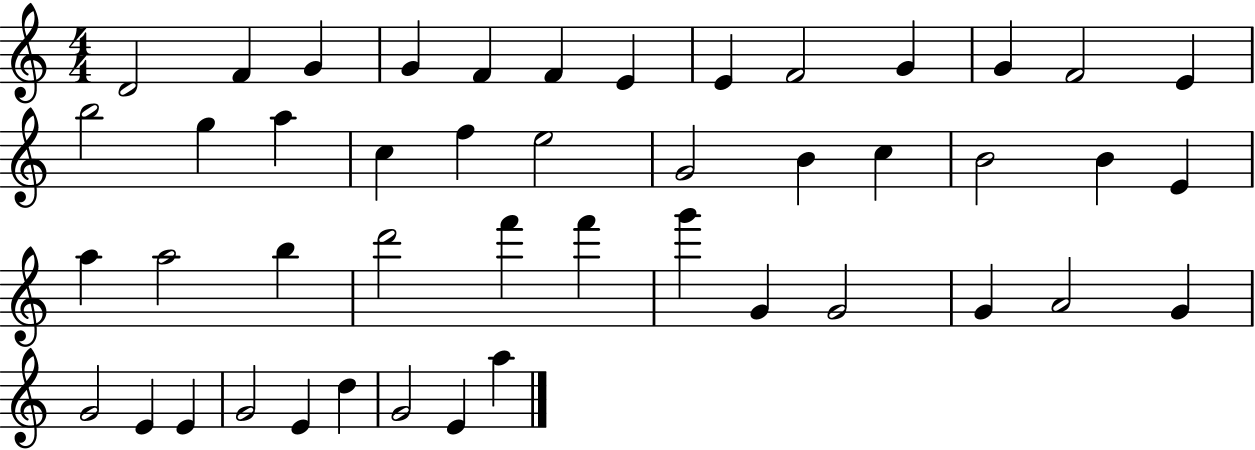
D4/h F4/q G4/q G4/q F4/q F4/q E4/q E4/q F4/h G4/q G4/q F4/h E4/q B5/h G5/q A5/q C5/q F5/q E5/h G4/h B4/q C5/q B4/h B4/q E4/q A5/q A5/h B5/q D6/h F6/q F6/q G6/q G4/q G4/h G4/q A4/h G4/q G4/h E4/q E4/q G4/h E4/q D5/q G4/h E4/q A5/q